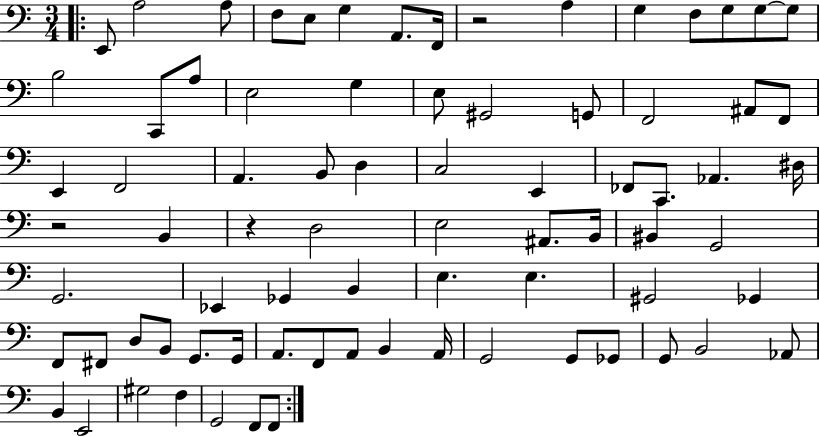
{
  \clef bass
  \numericTimeSignature
  \time 3/4
  \key c \major
  \repeat volta 2 { \bar ".|:" e,8 a2 a8 | f8 e8 g4 a,8. f,16 | r2 a4 | g4 f8 g8 g8~ g8 | \break b2 c,8 a8 | e2 g4 | e8 gis,2 g,8 | f,2 ais,8 f,8 | \break e,4 f,2 | a,4. b,8 d4 | c2 e,4 | fes,8 c,8. aes,4. dis16 | \break r2 b,4 | r4 d2 | e2 ais,8. b,16 | bis,4 g,2 | \break g,2. | ees,4 ges,4 b,4 | e4. e4. | gis,2 ges,4 | \break f,8 fis,8 d8 b,8 g,8. g,16 | a,8. f,8 a,8 b,4 a,16 | g,2 g,8 ges,8 | g,8 b,2 aes,8 | \break b,4 e,2 | gis2 f4 | g,2 f,8 f,8 | }
}